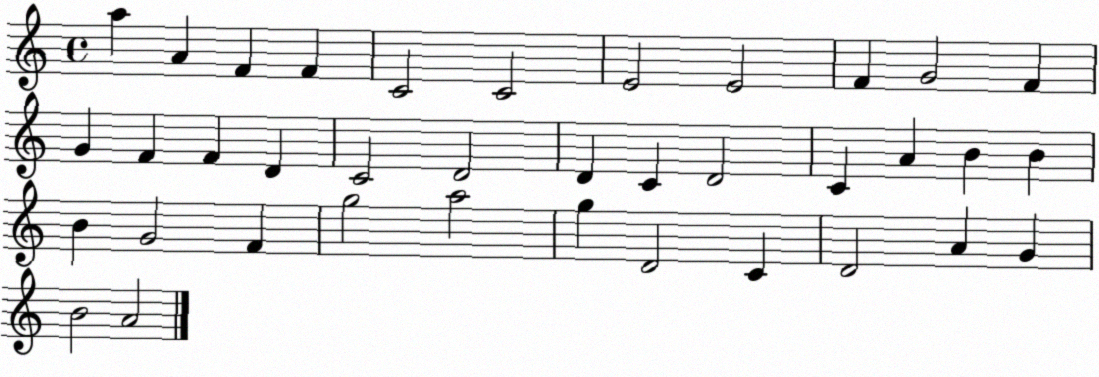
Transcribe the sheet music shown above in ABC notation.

X:1
T:
M:C
L:1/8
K:C
a2 A2 F2 F2 | C4 C4 | E4 E4 | F2 G4 F2 |
G2 F2 F2 D2 | C4 D4 | D2 C2 D4 | C2 A2 B2 B2 |
B2 G4 F2 | g4 a4 | g2 D4 C2 | D4 A2 G2 |
B4 A4 |]